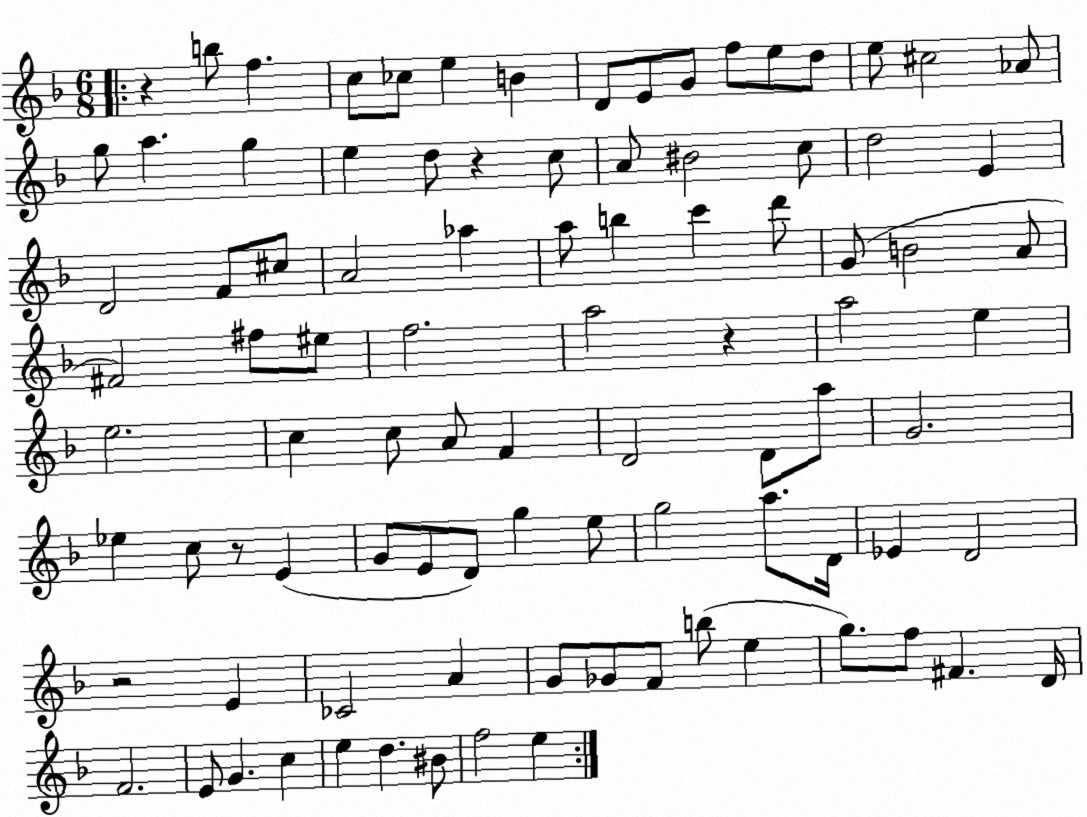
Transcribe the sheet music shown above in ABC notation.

X:1
T:
M:6/8
L:1/8
K:F
|: z2 =b f3 | c _c e2 =B2 | D E G f e d | e ^c4 _A |
g a3 g2 | e2 d z2 c | A ^B4 c | d4 E2 |
D4 F ^c | A4 _a2 | a =b2 c'2 d' | (G =B4 A |
^F4) ^f ^e | f6 | a4 z2 | a4 e2 |
e6 | c2 c A F2 | D4 D a | G6 |
_e2 c z (=E2 | G E D) g2 e | g4 a3/2 D/2 | _E2 D4 |
z4 E2 | _C4 A2 | G _G F (=b e2 | g3/2) f ^F3 D/2 |
F6 | E G3 c2 | e2 d3 ^B | f4 e2 :|